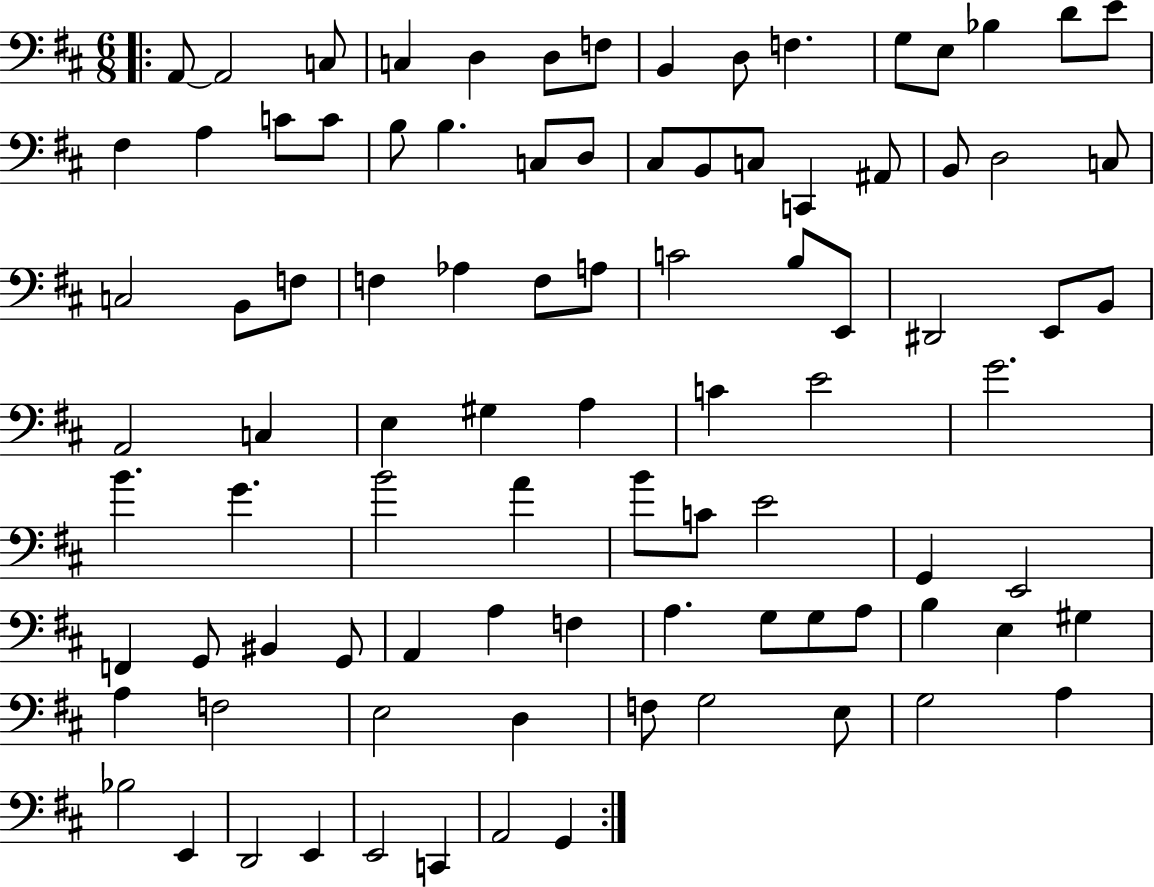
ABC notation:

X:1
T:
M:6/8
L:1/8
K:D clef=bass
|: A,,- A,,4 =C, | =C,2 D,2 D, =F, | B,,2 D, =F,3 | G, E, _B,2 D E |
F,2 A,2 =C =C | B, B,3 =C, D, | C, B,, =C, =C,,2 ^A,, | B,, D,4 =C, |
=C,4 B,, =F, | =F,2 _A,2 =F, =A, | =C4 B, E,, | ^D,,4 E,, B,, |
A,,4 =C,2 | E,2 ^G,2 A,2 | =C2 E4 | G6 |
B3 G3 | B4 A2 | B =C E4 | G,,2 E,,4 |
=F,,2 G,, ^B,,2 G,, | A,,2 A,2 =F,2 | A,3 G, G, A, | B,2 E,2 ^G,2 |
A,2 =F,4 | E,4 D,2 | =F, G,4 E, | G,4 A,2 |
_B,4 E,,2 | D,,4 E,,2 | E,,4 =C,,2 | A,,4 G,,2 :|